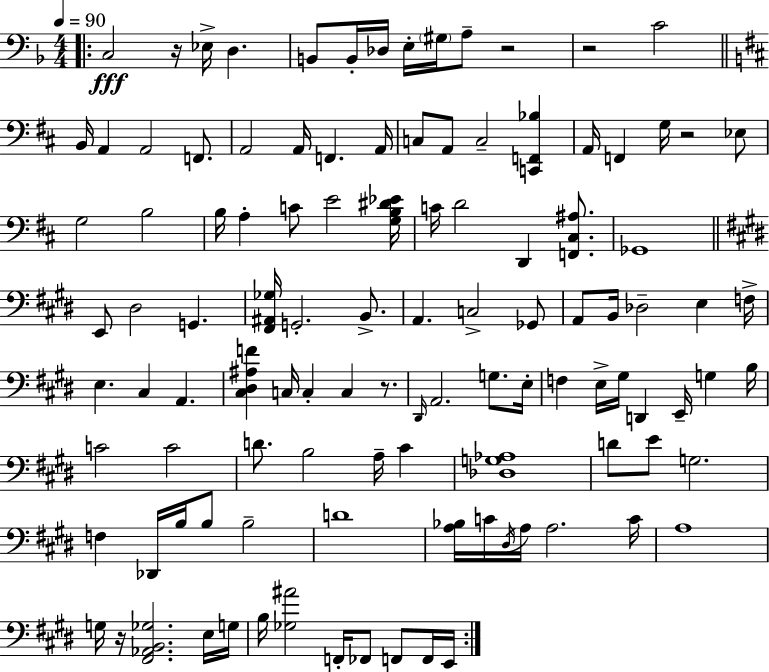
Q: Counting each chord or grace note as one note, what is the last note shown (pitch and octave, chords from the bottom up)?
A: E2